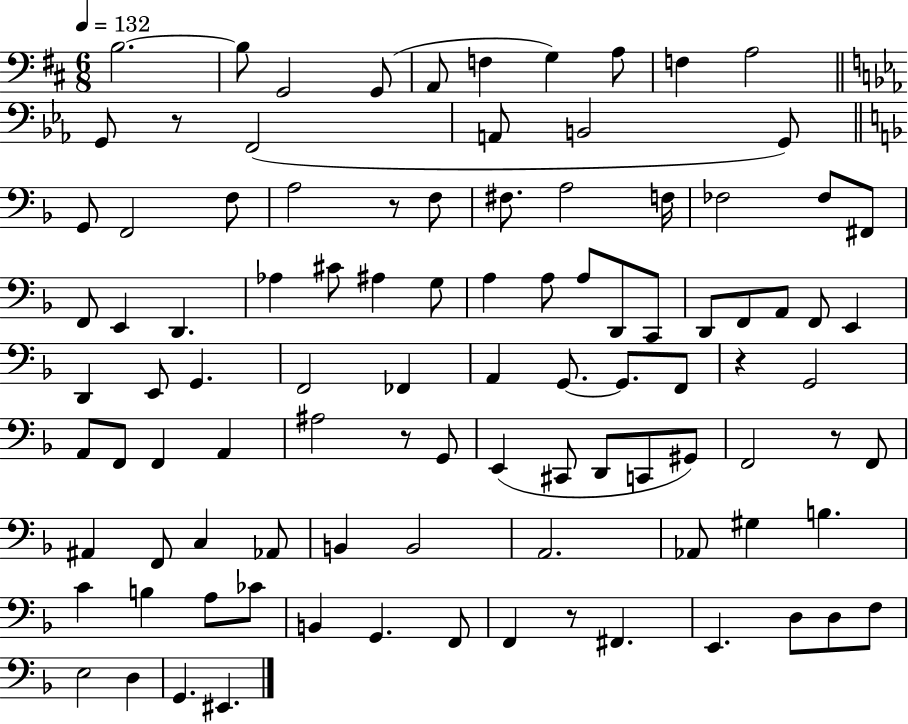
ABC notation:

X:1
T:
M:6/8
L:1/8
Q:1/4=132
K:D clef=bass
B,6- | B, G,,4 (G,, | A,, =F,2 G,2) A, | =F,2 A,4 ||
K:Eb clef=bass
G,, z (F,,4 | =A,, =B,,4 G,,) ||
K:Dm clef=bass
G,, F,,4 F, | A,4 z F, | ^F,3/2 A,4 =F,/2 | _F,4 _F, ^F,, |
F,, E,,2 D,,3 | _A,2 ^C ^A,2 G, | A,2 A, A, D,, C,, | D,, F,, A,, F,, E,,2 |
D,,2 E,, G,,3 | F,,4 _F,,2 | A,,2 G,,3/2- G,,3/2 F,, | z2 G,,4 |
A,, F,, F,,2 A,,2 | ^A,4 z G,, | (E,,2 ^C,, D,, =C,, ^G,,) | F,,4 z F,, |
^A,,2 F,, C,2 _A,, | =B,,2 =B,,4 | A,,6 | _A,, ^G,2 =B,3 |
C2 =B,2 A, _C | =B,,2 G,,3 F,, | F,,2 z ^F,,3 | E,,3 D, D, F, |
E,4 D,2 | G,,3 ^E,,3 |]